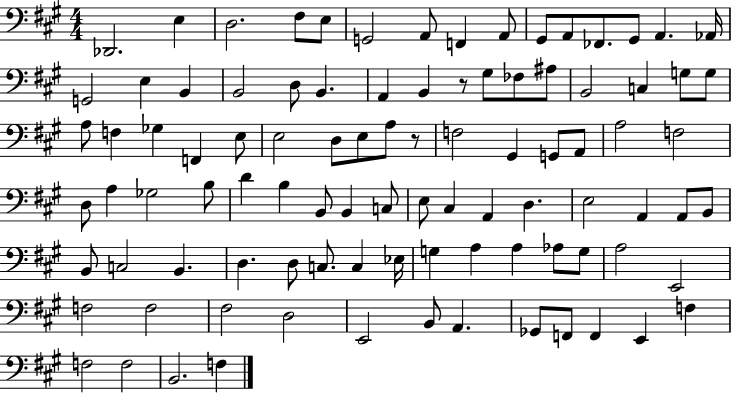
Db2/h. E3/q D3/h. F#3/e E3/e G2/h A2/e F2/q A2/e G#2/e A2/e Fb2/e. G#2/e A2/q. Ab2/s G2/h E3/q B2/q B2/h D3/e B2/q. A2/q B2/q R/e G#3/e Fb3/e A#3/e B2/h C3/q G3/e G3/e A3/e F3/q Gb3/q F2/q E3/e E3/h D3/e E3/e A3/e R/e F3/h G#2/q G2/e A2/e A3/h F3/h D3/e A3/q Gb3/h B3/e D4/q B3/q B2/e B2/q C3/e E3/e C#3/q A2/q D3/q. E3/h A2/q A2/e B2/e B2/e C3/h B2/q. D3/q. D3/e C3/e. C3/q Eb3/s G3/q A3/q A3/q Ab3/e G3/e A3/h E2/h F3/h F3/h F#3/h D3/h E2/h B2/e A2/q. Gb2/e F2/e F2/q E2/q F3/q F3/h F3/h B2/h. F3/q